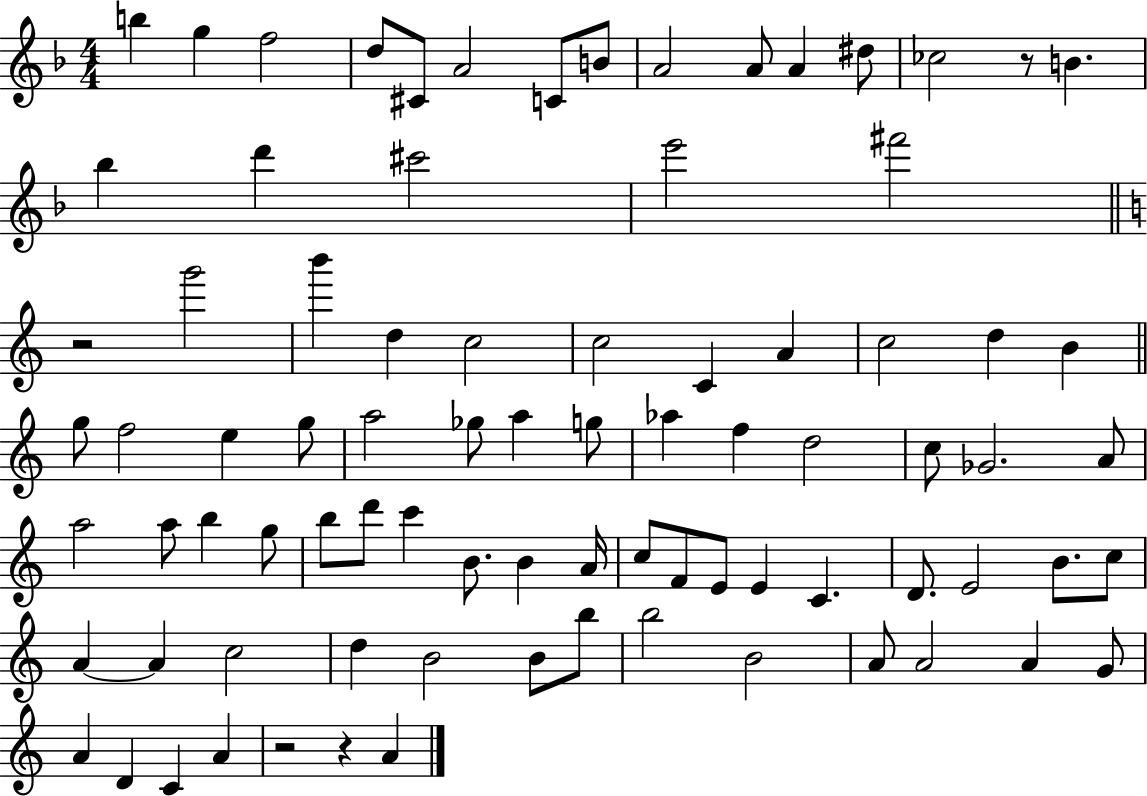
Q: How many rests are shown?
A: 4